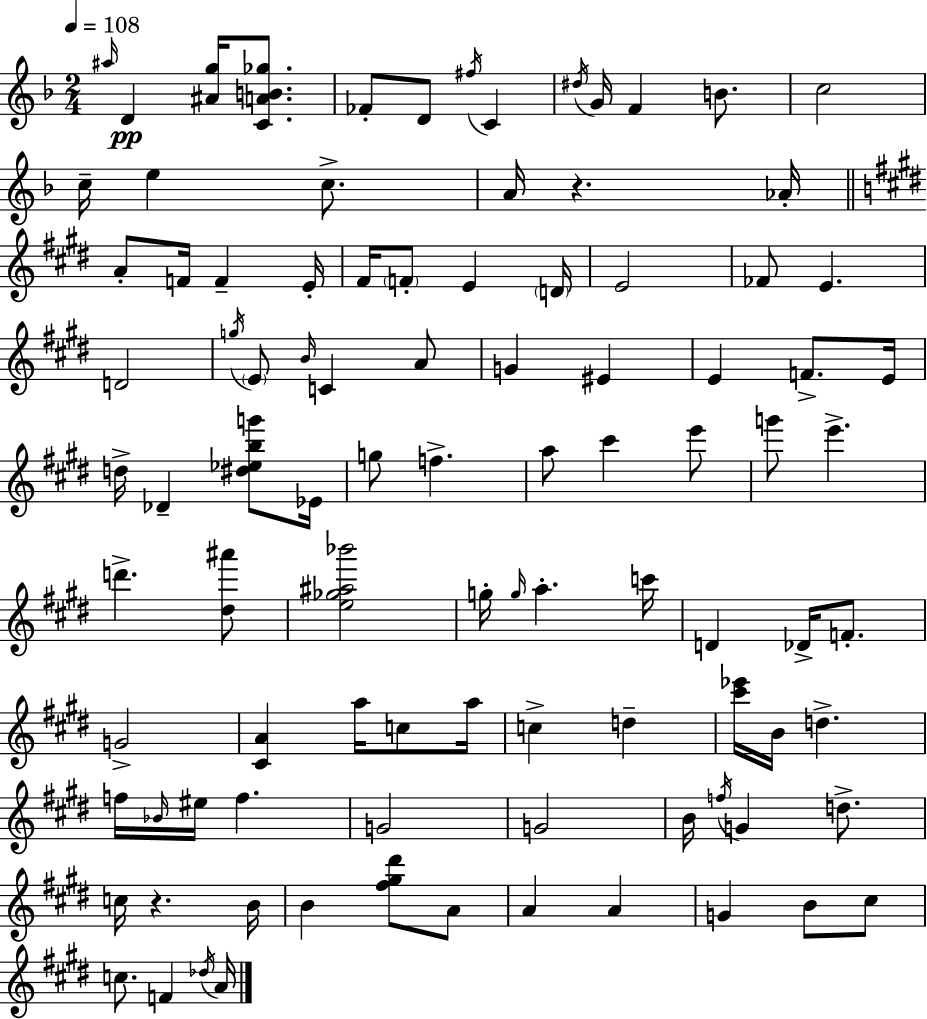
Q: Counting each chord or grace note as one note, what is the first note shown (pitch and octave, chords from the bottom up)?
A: A#5